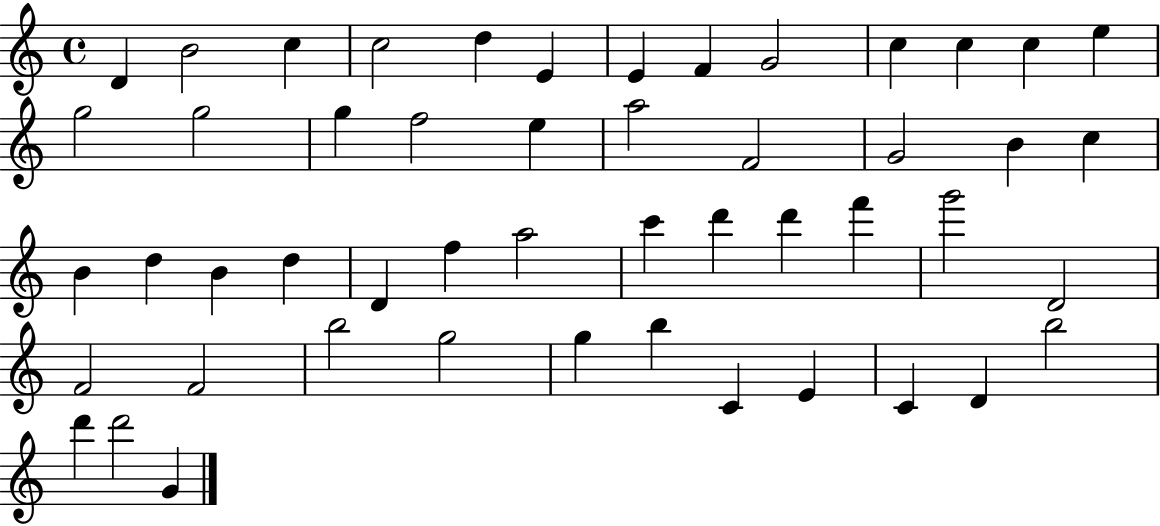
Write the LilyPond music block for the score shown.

{
  \clef treble
  \time 4/4
  \defaultTimeSignature
  \key c \major
  d'4 b'2 c''4 | c''2 d''4 e'4 | e'4 f'4 g'2 | c''4 c''4 c''4 e''4 | \break g''2 g''2 | g''4 f''2 e''4 | a''2 f'2 | g'2 b'4 c''4 | \break b'4 d''4 b'4 d''4 | d'4 f''4 a''2 | c'''4 d'''4 d'''4 f'''4 | g'''2 d'2 | \break f'2 f'2 | b''2 g''2 | g''4 b''4 c'4 e'4 | c'4 d'4 b''2 | \break d'''4 d'''2 g'4 | \bar "|."
}